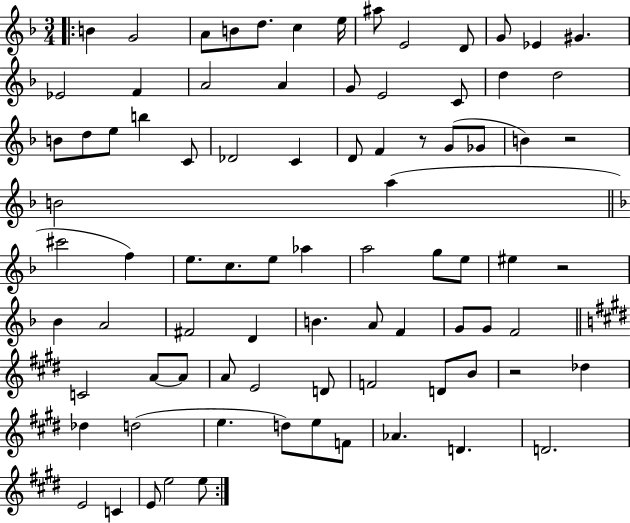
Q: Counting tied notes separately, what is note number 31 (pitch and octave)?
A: F4